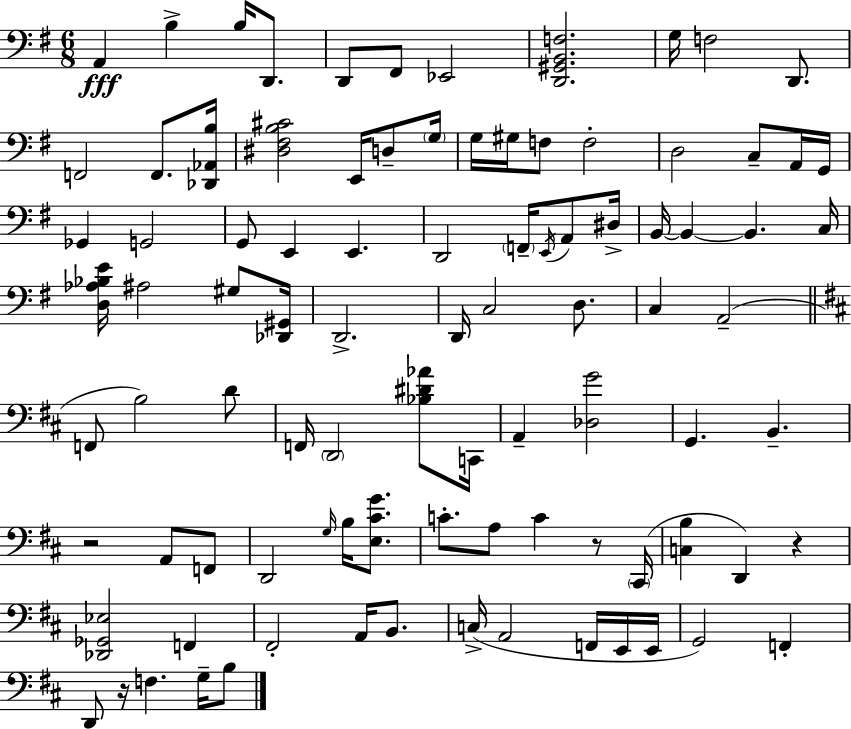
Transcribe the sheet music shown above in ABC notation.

X:1
T:
M:6/8
L:1/8
K:Em clef=bass
!fff!A,,2 !accent!B,2 B,/2 D,,3/2 | D,, F,, _E,,4 | [D,,^G,,B,,=F,]6 | G,/2 =F,4 D,,3/2 |
=F,,4 =F,,3/2 [_D,,_A,,B,]/2 | [^D,F,B,^C]4 E,,/2 !tenuto!=D, G,/2 | G,/2 ^G,/2 =F, .=F,4 | D,4 !tenuto!C, A,,/2 G,,/2 |
_G,,2 =G,,4 | G,, E,,2 E,,3 | D,,4 !tenuto!=F,,/2 {/E,,/2} A,, !accent!^D,/2 | B,,/2- B,,2- B,,3 C,/2 |
[D,_A,_B,E]/2 ^A,4 ^G, [_D,,^G,,]/2 | !accent!D,,6 | D,,/2 C,4 D,3/2 | C,2 (!tenuto!A,,4 ||
K:Bm clef=bass
=F,, B,4) D | =F,,/2 D,,4 [_B,^D_A] =C,,/2 | !tenuto!A,,2 [_D,G]4 | G,,3 !tenuto!B,,3 |
z4 A,, =F,, | D,,4 {G,/2} B,/2 [E,CG]3/2 | .=C3/2 A, =C2 z (^C,,/2 | [=C,B,]2 D,,2) z2 |
[_D,,_G,,_E,]4 =F,,2 | .F,,4 A,,/2 B,,3/2 | (!accent!=C,/2 A,,4 =F,,/2 E,,/2 E,,/2 | G,,4) .=F,,2 |
D,, z/2 =F,3 !tenuto!G,/2 B, |]